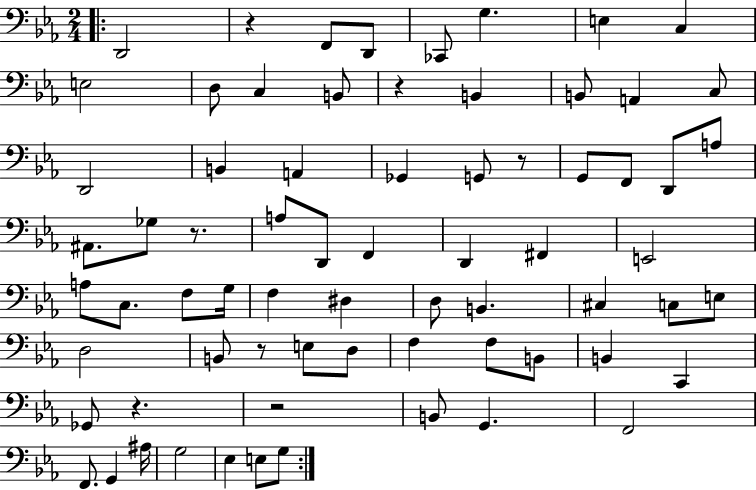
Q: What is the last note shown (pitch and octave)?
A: G3